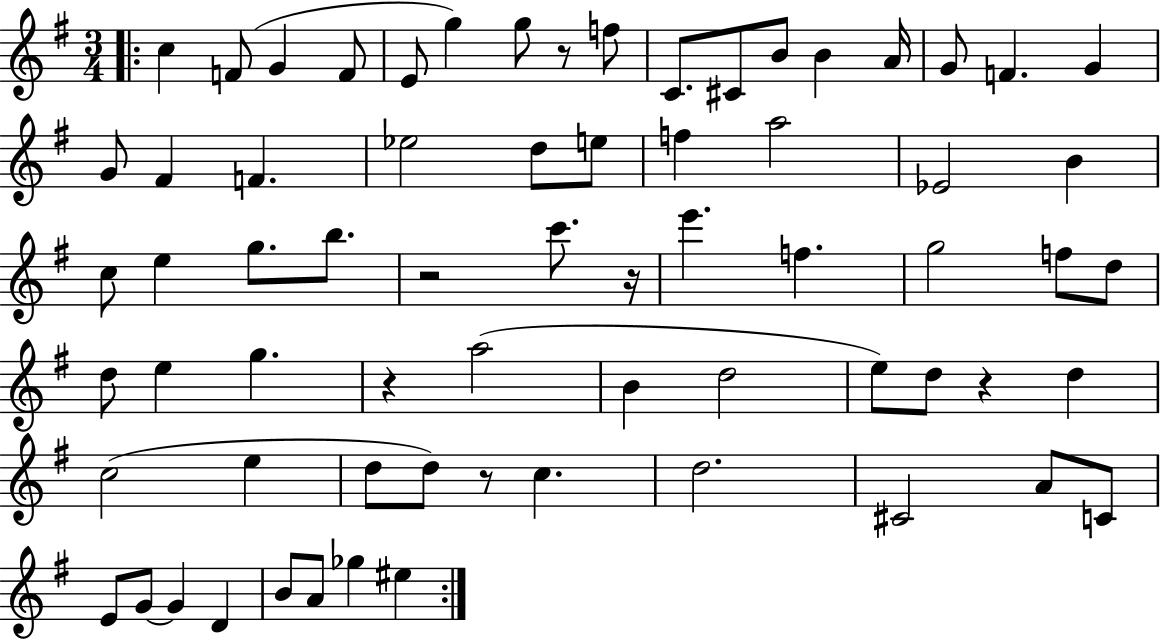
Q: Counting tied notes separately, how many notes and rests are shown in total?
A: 68